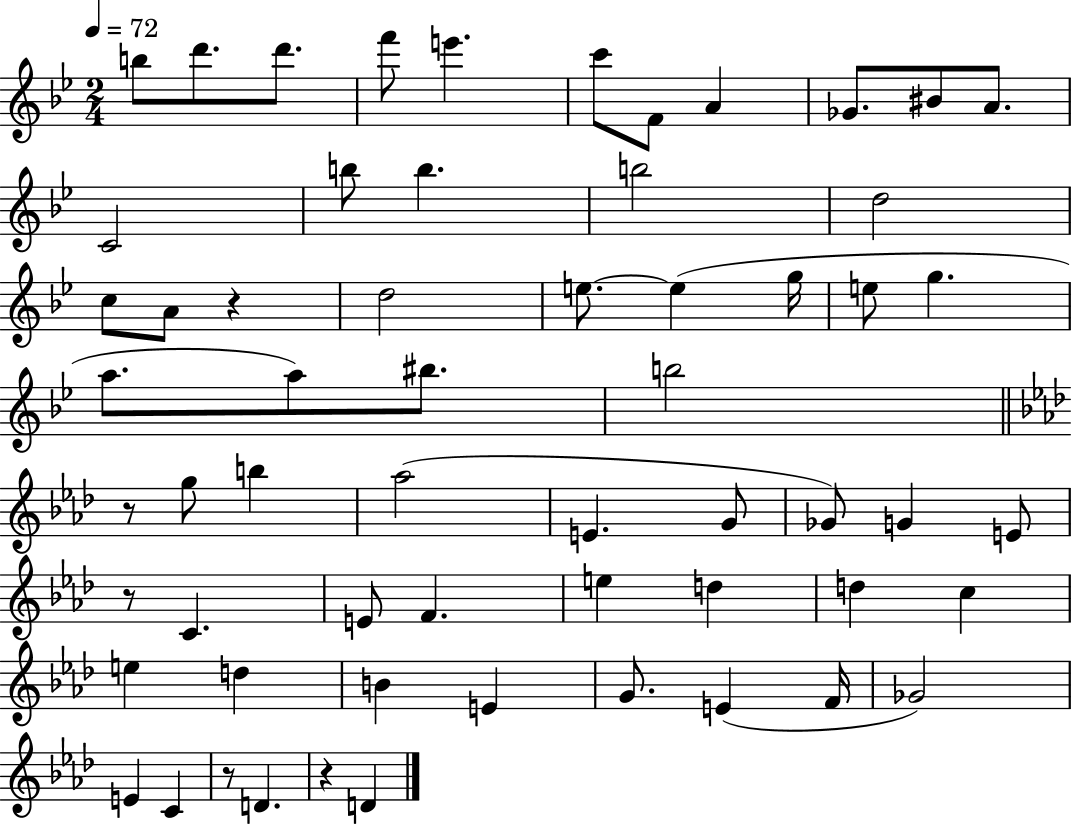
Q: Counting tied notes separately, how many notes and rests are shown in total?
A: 60